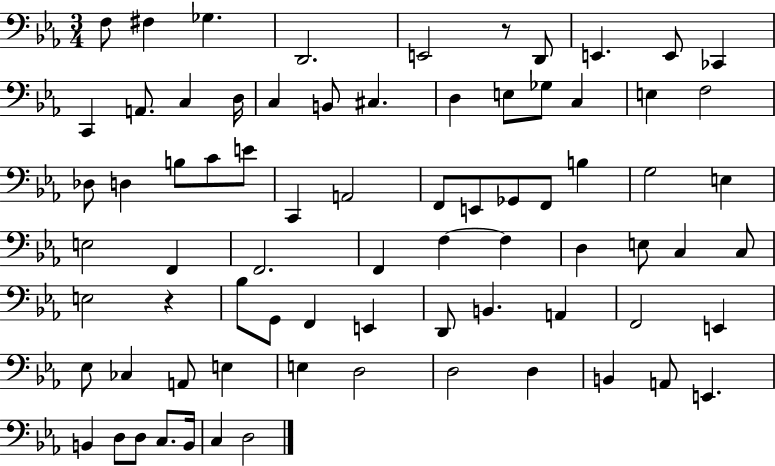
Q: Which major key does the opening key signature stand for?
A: Eb major